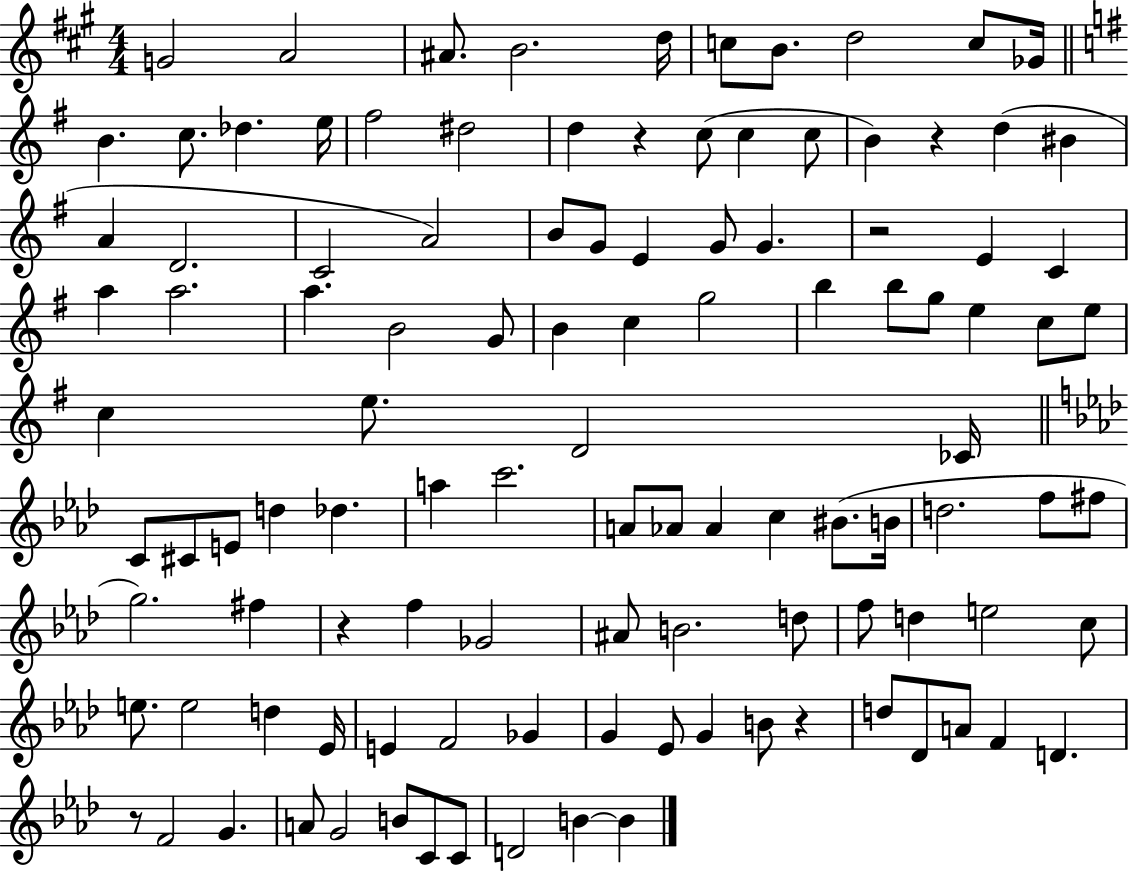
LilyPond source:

{
  \clef treble
  \numericTimeSignature
  \time 4/4
  \key a \major
  g'2 a'2 | ais'8. b'2. d''16 | c''8 b'8. d''2 c''8 ges'16 | \bar "||" \break \key e \minor b'4. c''8. des''4. e''16 | fis''2 dis''2 | d''4 r4 c''8( c''4 c''8 | b'4) r4 d''4( bis'4 | \break a'4 d'2. | c'2 a'2) | b'8 g'8 e'4 g'8 g'4. | r2 e'4 c'4 | \break a''4 a''2. | a''4. b'2 g'8 | b'4 c''4 g''2 | b''4 b''8 g''8 e''4 c''8 e''8 | \break c''4 e''8. d'2 ces'16 | \bar "||" \break \key aes \major c'8 cis'8 e'8 d''4 des''4. | a''4 c'''2. | a'8 aes'8 aes'4 c''4 bis'8.( b'16 | d''2. f''8 fis''8 | \break g''2.) fis''4 | r4 f''4 ges'2 | ais'8 b'2. d''8 | f''8 d''4 e''2 c''8 | \break e''8. e''2 d''4 ees'16 | e'4 f'2 ges'4 | g'4 ees'8 g'4 b'8 r4 | d''8 des'8 a'8 f'4 d'4. | \break r8 f'2 g'4. | a'8 g'2 b'8 c'8 c'8 | d'2 b'4~ b'4 | \bar "|."
}